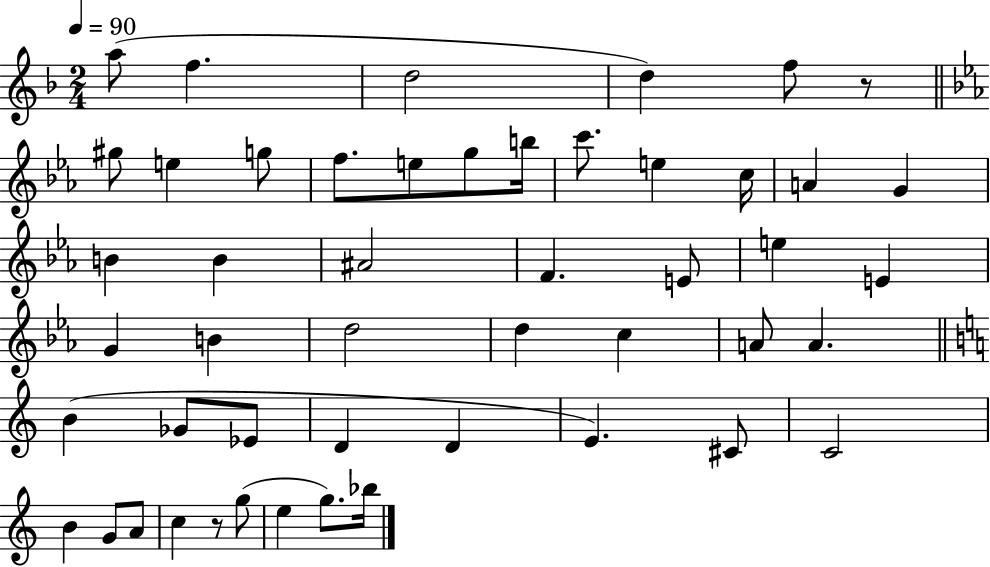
{
  \clef treble
  \numericTimeSignature
  \time 2/4
  \key f \major
  \tempo 4 = 90
  a''8( f''4. | d''2 | d''4) f''8 r8 | \bar "||" \break \key c \minor gis''8 e''4 g''8 | f''8. e''8 g''8 b''16 | c'''8. e''4 c''16 | a'4 g'4 | \break b'4 b'4 | ais'2 | f'4. e'8 | e''4 e'4 | \break g'4 b'4 | d''2 | d''4 c''4 | a'8 a'4. | \break \bar "||" \break \key c \major b'4( ges'8 ees'8 | d'4 d'4 | e'4.) cis'8 | c'2 | \break b'4 g'8 a'8 | c''4 r8 g''8( | e''4 g''8.) bes''16 | \bar "|."
}